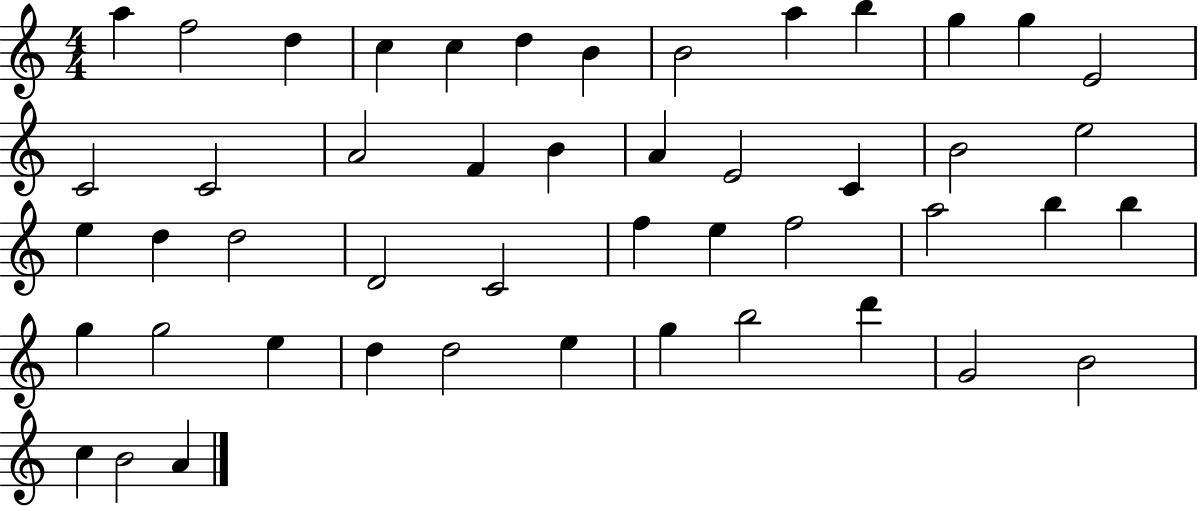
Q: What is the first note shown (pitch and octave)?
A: A5